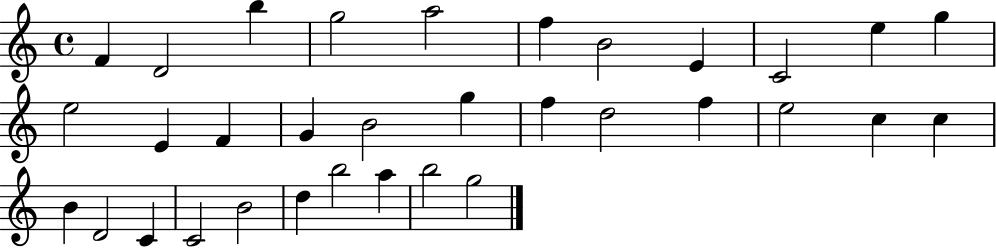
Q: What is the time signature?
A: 4/4